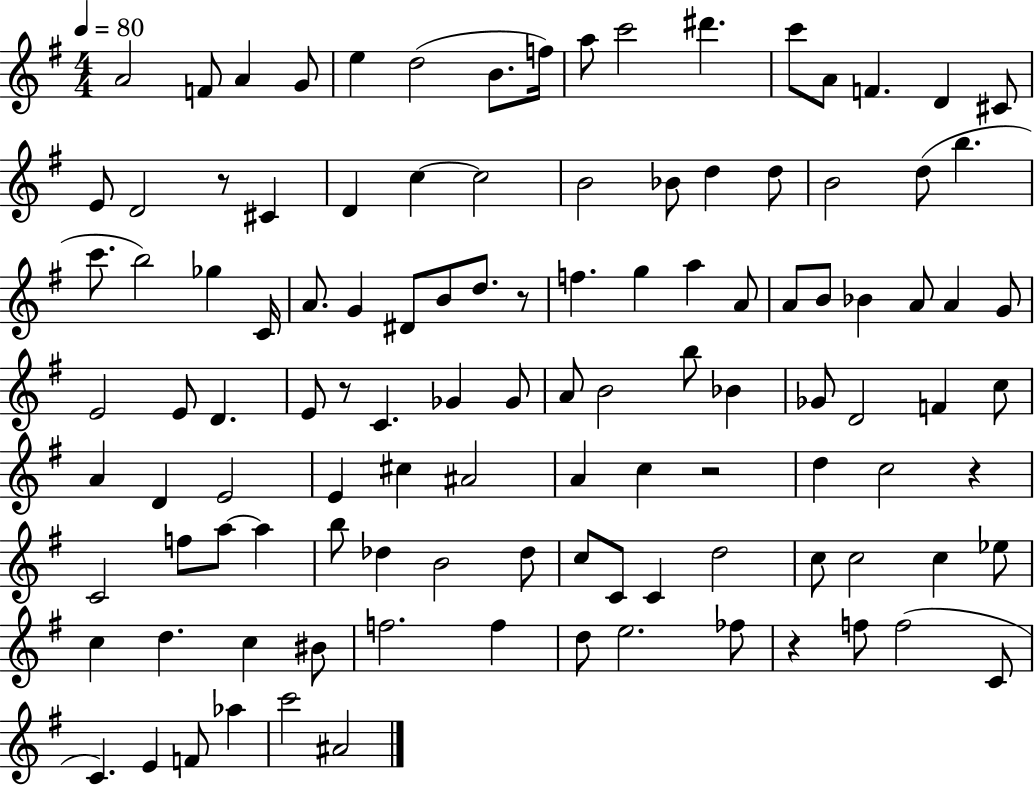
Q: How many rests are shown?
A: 6